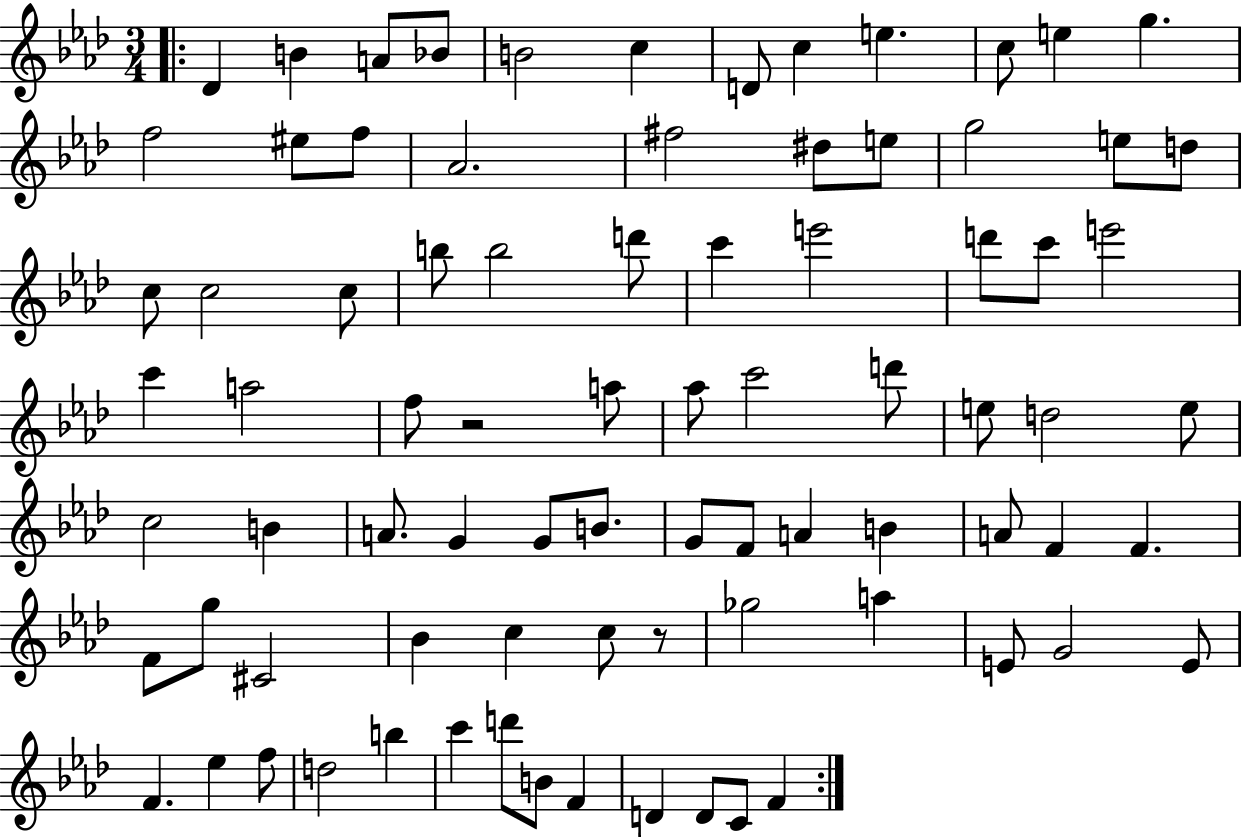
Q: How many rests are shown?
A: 2